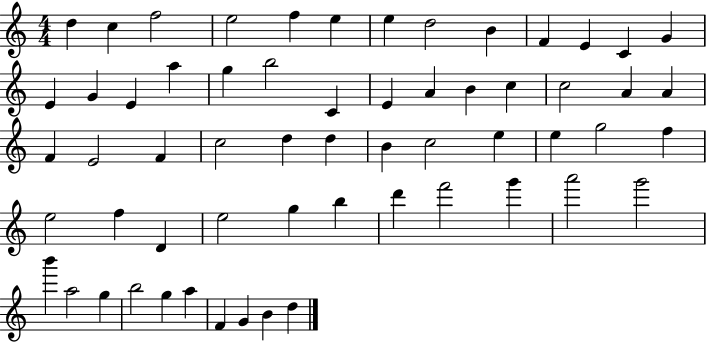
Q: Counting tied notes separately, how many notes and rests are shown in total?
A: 60